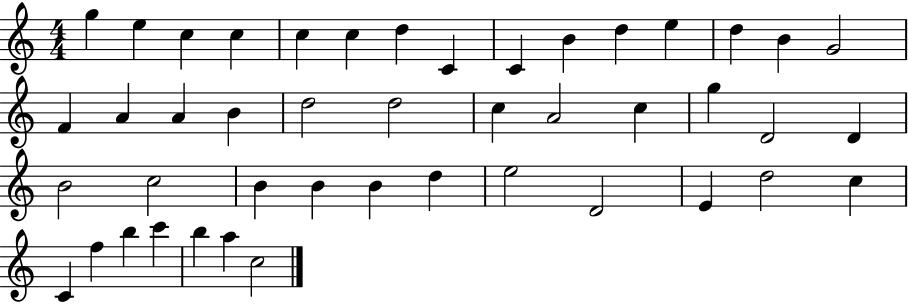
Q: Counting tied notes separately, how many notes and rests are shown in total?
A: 45